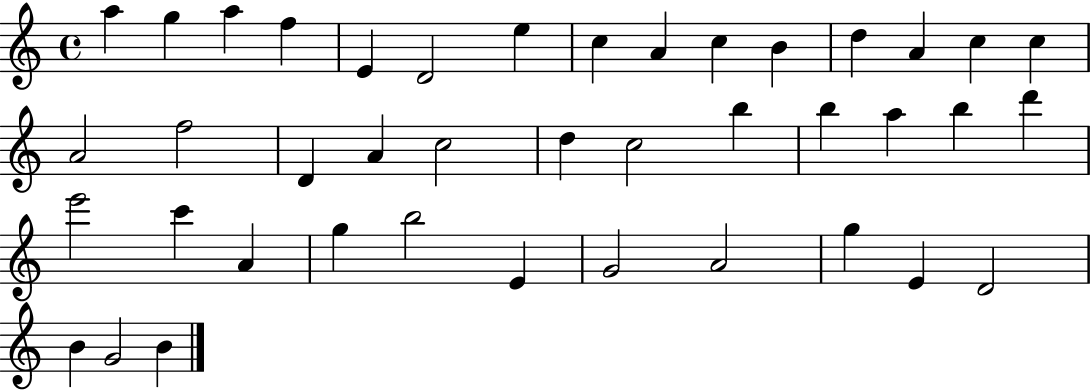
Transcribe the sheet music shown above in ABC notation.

X:1
T:
M:C
L:1/8
K:C
a2 g2 a2 f2 | E2 D4 e2 | c2 A2 c2 B2 | d2 A2 c2 c2 |
A4 f4 | D2 A2 c4 | d2 c4 b2 | b2 a2 b2 d'2 |
e'4 c'2 A2 | g2 b4 E2 | G4 A4 | g2 E2 D4 |
B2 G4 B2 |]